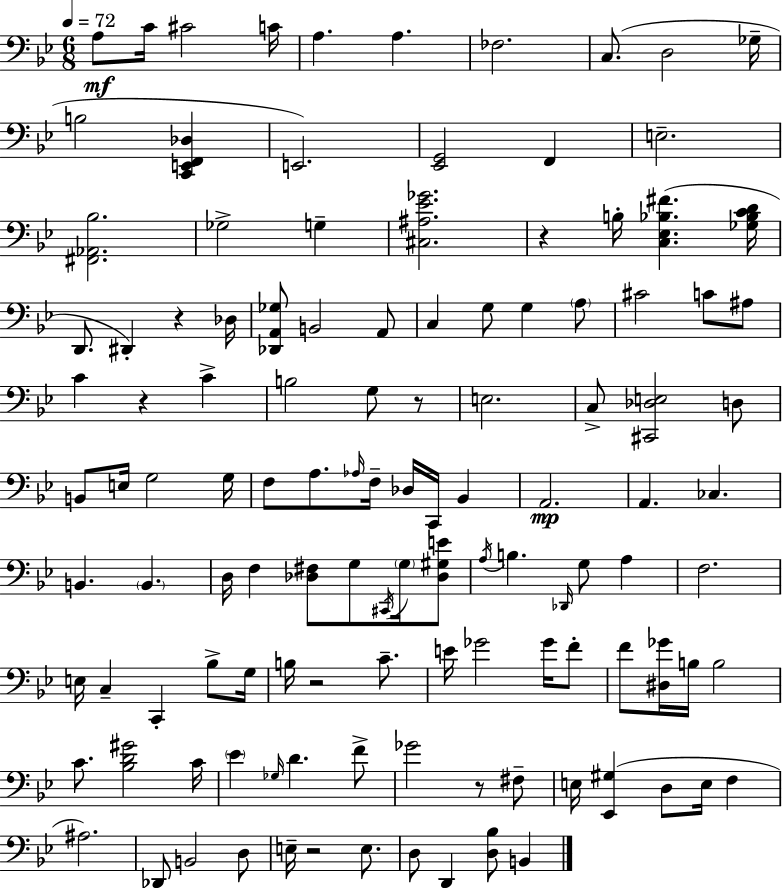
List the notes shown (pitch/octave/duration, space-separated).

A3/e C4/s C#4/h C4/s A3/q. A3/q. Fb3/h. C3/e. D3/h Gb3/s B3/h [C2,E2,F2,Db3]/q E2/h. [Eb2,G2]/h F2/q E3/h. [F#2,Ab2,Bb3]/h. Gb3/h G3/q [C#3,A#3,Eb4,Gb4]/h. R/q B3/s [C3,Eb3,Bb3,F#4]/q. [Gb3,Bb3,C4,D4]/s D2/e. D#2/q R/q Db3/s [Db2,A2,Gb3]/e B2/h A2/e C3/q G3/e G3/q A3/e C#4/h C4/e A#3/e C4/q R/q C4/q B3/h G3/e R/e E3/h. C3/e [C#2,Db3,E3]/h D3/e B2/e E3/s G3/h G3/s F3/e A3/e. {Ab3/s} F3/s Db3/s C2/s Bb2/q A2/h. A2/q. Cb3/q. B2/q. B2/q. D3/s F3/q [Db3,F#3]/e G3/e {C#2/s} G3/s [Db3,G#3,E4]/e {A3/s} B3/q. {Db2/s} G3/e A3/q F3/h. E3/s C3/q C2/q Bb3/e G3/s B3/s R/h C4/e. E4/s Gb4/h Gb4/s F4/e F4/e [D#3,Gb4]/s B3/s B3/h C4/e. [Bb3,D4,G#4]/h C4/s Eb4/q {Gb3/s} D4/q. F4/e Gb4/h R/e F#3/e E3/s [Eb2,G#3]/q D3/e E3/s F3/q A#3/h. Db2/e B2/h D3/e E3/s R/h E3/e. D3/e D2/q [D3,Bb3]/e B2/q